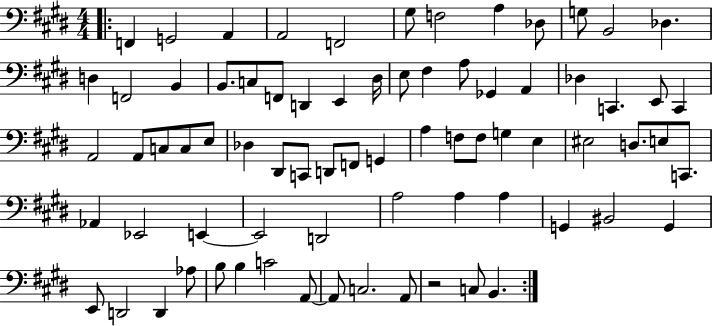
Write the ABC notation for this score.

X:1
T:
M:4/4
L:1/8
K:E clef=bass
|: =F,,2 =G,,4 A,,2 | A,,4 =F,,4 | G, =F,4 A,2 _D, | =G, B,,4 _D,3 |
=D,2 =F,,4 B,,2 | B,,3/2 =C, =F,, =D,,2 E,,2 ^D,/2 | E, F,2 A, _G,,2 A,,2 | _D,2 =C,,3 E,, =C,,2 |
A,,4 A,, =C, =C, E, | _D,2 ^D,, =C,, =D,, =F,, =G,,2 | A,2 =F, =F, =G,2 E,2 | ^E,4 =D,3/2 =E, =C,,3/2 |
_A,,2 _E,,4 =E,,2- | E,,4 =D,,4 | A,4 A,2 A,2 | =G,,2 ^B,,4 =G,,2 |
E,, =D,,4 =D,,2 _A, | B, B,2 =C4 A,,- | A,, =C,6 A,, | z4 =C, B,,3 :|